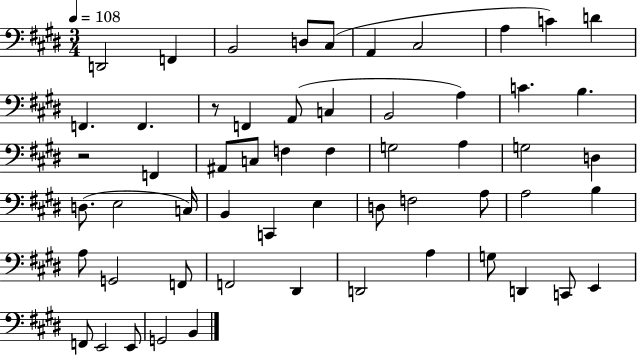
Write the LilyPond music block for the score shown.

{
  \clef bass
  \numericTimeSignature
  \time 3/4
  \key e \major
  \tempo 4 = 108
  d,2 f,4 | b,2 d8 cis8( | a,4 cis2 | a4 c'4) d'4 | \break f,4. f,4. | r8 f,4 a,8( c4 | b,2 a4) | c'4. b4. | \break r2 f,4 | ais,8 c8 f4 f4 | g2 a4 | g2 d4 | \break d8.( e2 c16) | b,4 c,4 e4 | d8 f2 a8 | a2 b4 | \break a8 g,2 f,8 | f,2 dis,4 | d,2 a4 | g8 d,4 c,8 e,4 | \break f,8 e,2 e,8 | g,2 b,4 | \bar "|."
}